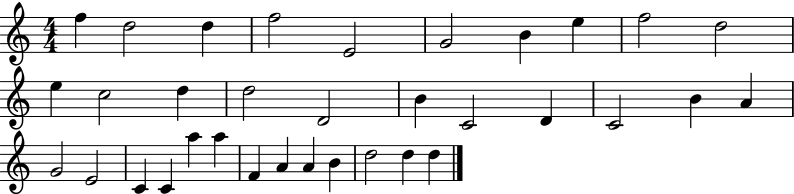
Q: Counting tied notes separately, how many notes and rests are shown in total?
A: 34